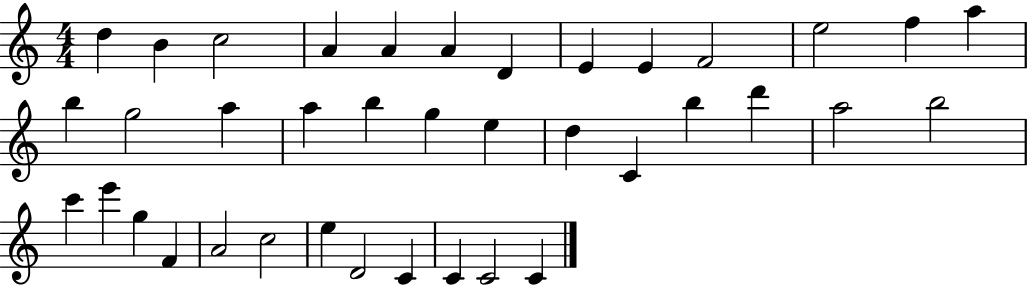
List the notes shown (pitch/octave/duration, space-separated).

D5/q B4/q C5/h A4/q A4/q A4/q D4/q E4/q E4/q F4/h E5/h F5/q A5/q B5/q G5/h A5/q A5/q B5/q G5/q E5/q D5/q C4/q B5/q D6/q A5/h B5/h C6/q E6/q G5/q F4/q A4/h C5/h E5/q D4/h C4/q C4/q C4/h C4/q